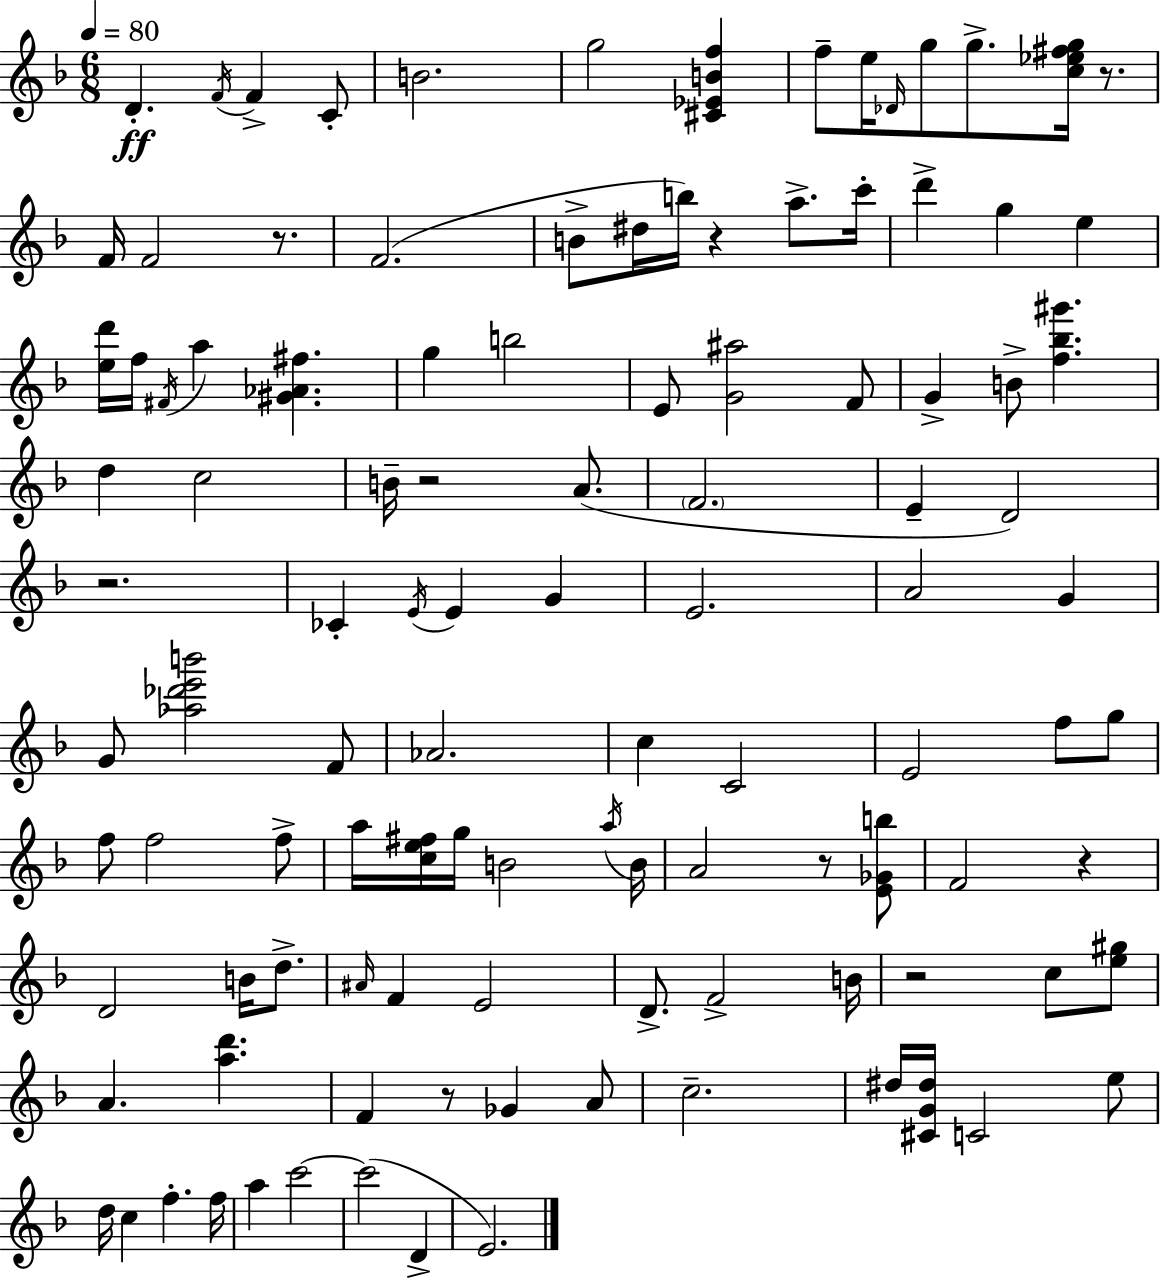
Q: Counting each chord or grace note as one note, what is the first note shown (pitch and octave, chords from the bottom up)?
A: D4